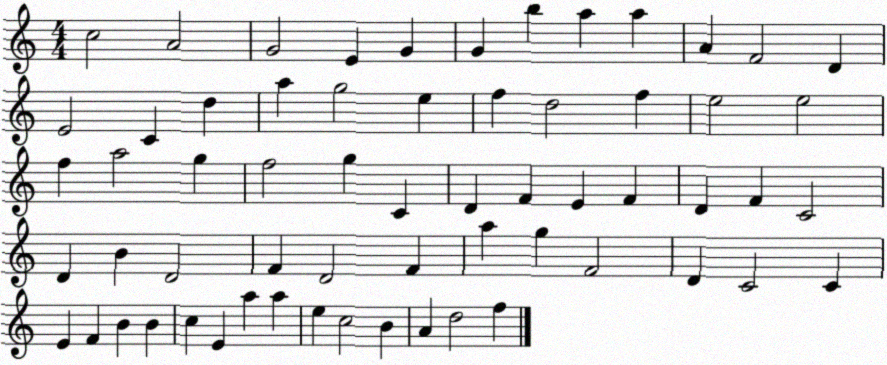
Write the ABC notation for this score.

X:1
T:
M:4/4
L:1/8
K:C
c4 A4 | G4 E2 G2 | G2 b2 a2 a2 | A2 F4 D2 |
E4 C2 d2 | a2 g4 e2 | f2 d4 f2 | e4 e4 |
f2 a4 g2 | f4 g2 C2 | D2 F2 E2 F2 | D2 F2 C4 |
D2 B2 D4 | F2 D4 F2 | a2 g2 F4 | D2 C4 C2 |
E2 F2 B2 B2 | c2 E2 a2 a2 | e2 c4 B2 | A2 d4 f2 |]